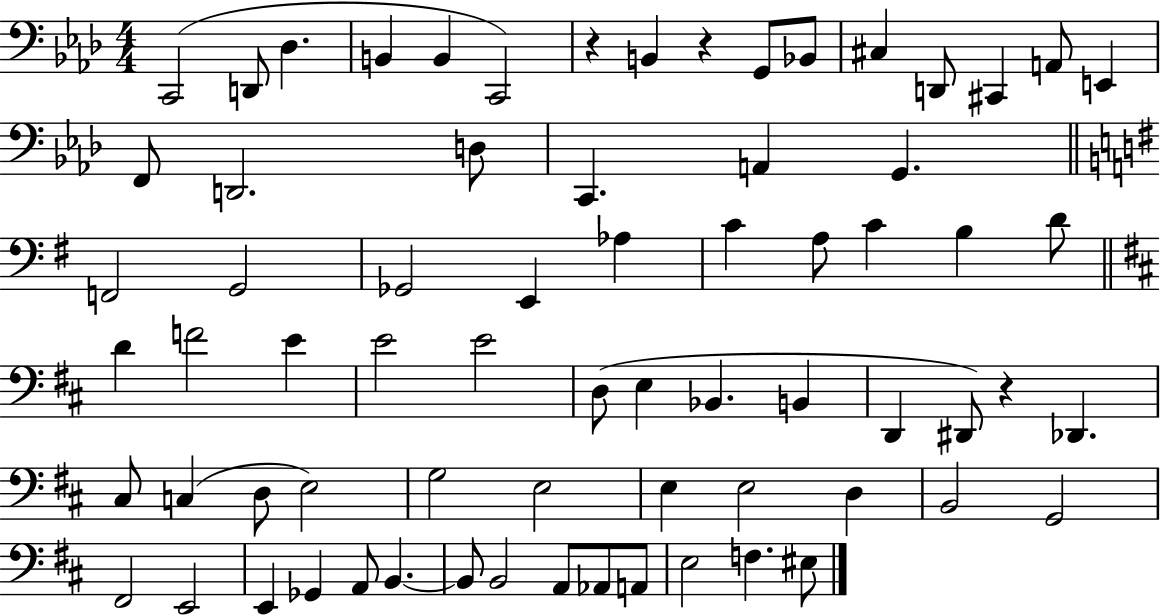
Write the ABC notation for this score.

X:1
T:
M:4/4
L:1/8
K:Ab clef=bass
(C,,4 =D,, _D,3 | =B,,2 =B,,2 C,,4) | z2 =B,,2 z2 G,, _B,, | ^C,2 =D,, ^C,,2 =A,, =E,,2 |
F,, =D,,6 =D, | C,,3 =A,,2 G,,3 ||
K:Em clef=bass
=F,,4 G,,4 | _G,,4 E,,2 _A,2 | C2 A, C2 B,2 D ||
K:Bm clef=bass
D2 =F4 E2 | E4 E4 | (D, E,2 _B,,3 =B,,2 | D,,2 ^D,,) z2 _D,,3 |
C, (=C,2 D, E,4) | G,4 E,4 | E,2 E,4 D,2 | B,,4 G,,4 |
F,,4 E,,4 | E,,2 _G,,2 A,, B,,3- | B,, B,,4 A,, _A,, =A,, | E,4 =F,3 ^E, |]